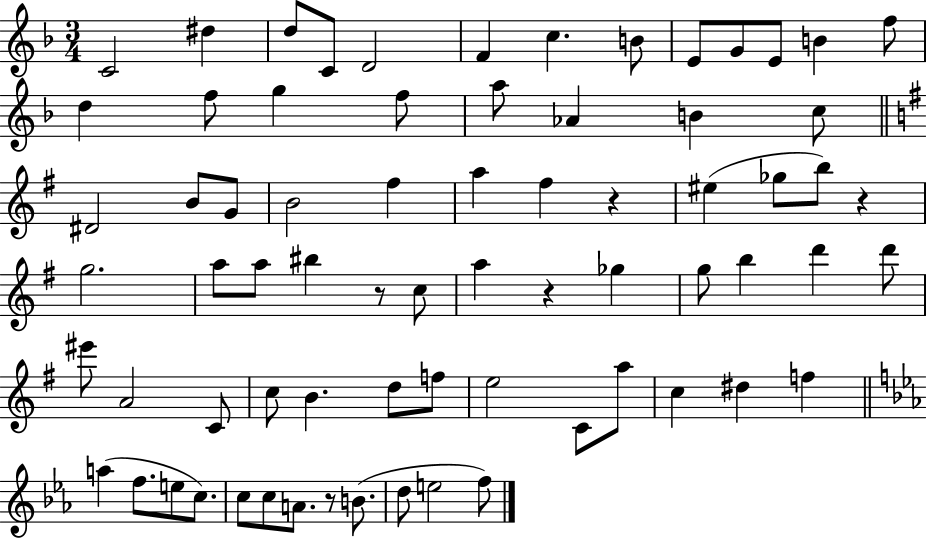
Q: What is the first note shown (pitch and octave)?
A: C4